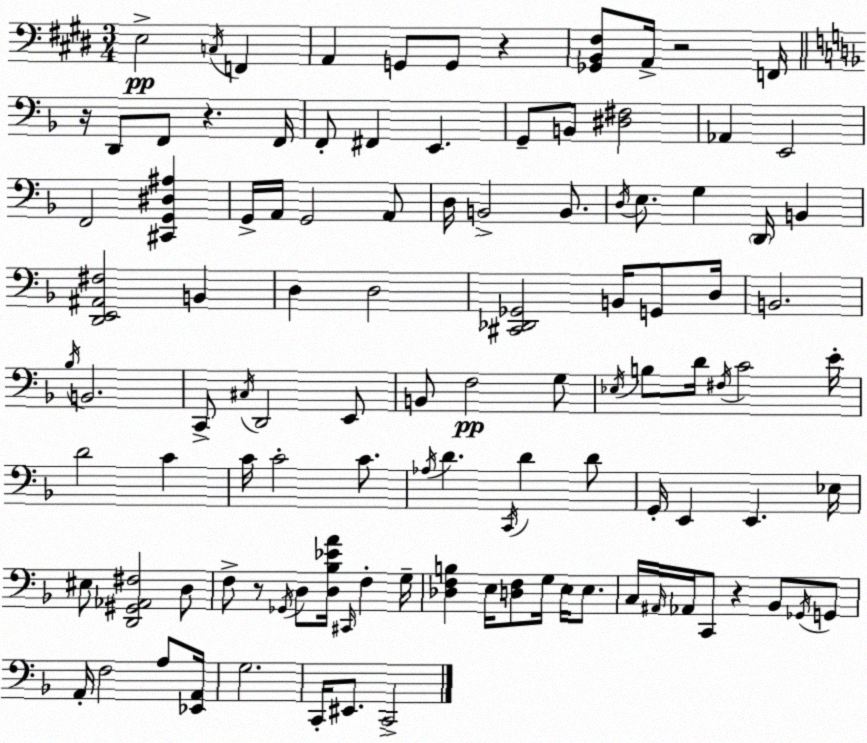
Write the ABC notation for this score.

X:1
T:
M:3/4
L:1/8
K:E clef=bass
!pp!!accent!E,4 {/=C,/2} =F,,2 | A,,2 =G,, =G,, z2 | [_G,,B,,F,] !accent!A,,/2 z4 =F,,/2 ||
K:F clef=bass
z/2 D,, F,, z3 F,,/2 | .F,, ^F,,2 E,,3 | !tenuto!G,, =B,, [^D,^F,]4 | _A,,2 E,,4 |
F,,4 [^C,,G,,^D,^A,]2 | !accent!G,,/2 A,,/2 G,,4 A,, | D,/2 !accent!=B,,4 =B,,3/2 | {/D,/2} E,3/2 G,2 D,,/2 =B,,2 |
[D,,E,,^A,,^F,]4 =B,,2 | D,2 D,4 | [^C,,_D,,_G,,]4 =B,,/2 =G,, =D,/2 | =B,,6 |
{/B,/2} =B,,6 | !accent!C,, {/^C,/2} D,,4 E,, | =B,, !pp!F,4 G, | {/_E,/2} =B, D/2 {/^F,/2} C4 .=E/2 |
D4 C2 | C/2 .C4 C3/2 | {/_A,/2} D3 {/C,,/2} D2 D | .G,,/2 E,,2 E,,3 _E,/2 |
^E, [D,,^G,,_A,,^F,]4 D, | !accent!F, z {/_G,,/2} D, [D,B,_EA]/2 {^C,,/2} .F,2 !tenuto!=G,/2 | [_D,F,=B,]2 E,/2 [=D,F,] G,/2 E,/2 E,3/2 | C,/2 {^A,,/2} _A,,/2 C,, z2 B,, {/_G,,/2} =G,, |
.A,,/2 F,4 A, [_E,,A,,]/2 | G,6 | .C,,/2 ^E,,3/2 !accent!C,,4 |]